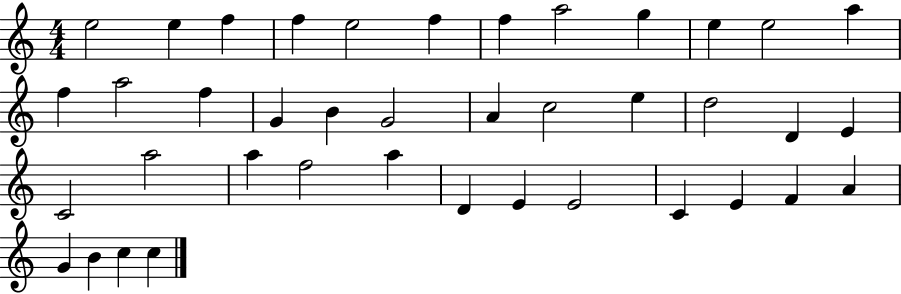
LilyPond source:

{
  \clef treble
  \numericTimeSignature
  \time 4/4
  \key c \major
  e''2 e''4 f''4 | f''4 e''2 f''4 | f''4 a''2 g''4 | e''4 e''2 a''4 | \break f''4 a''2 f''4 | g'4 b'4 g'2 | a'4 c''2 e''4 | d''2 d'4 e'4 | \break c'2 a''2 | a''4 f''2 a''4 | d'4 e'4 e'2 | c'4 e'4 f'4 a'4 | \break g'4 b'4 c''4 c''4 | \bar "|."
}